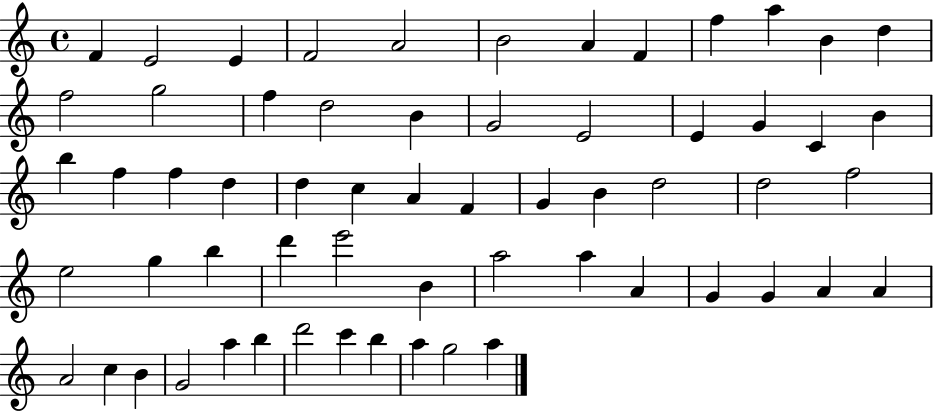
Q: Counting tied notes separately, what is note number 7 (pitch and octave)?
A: A4